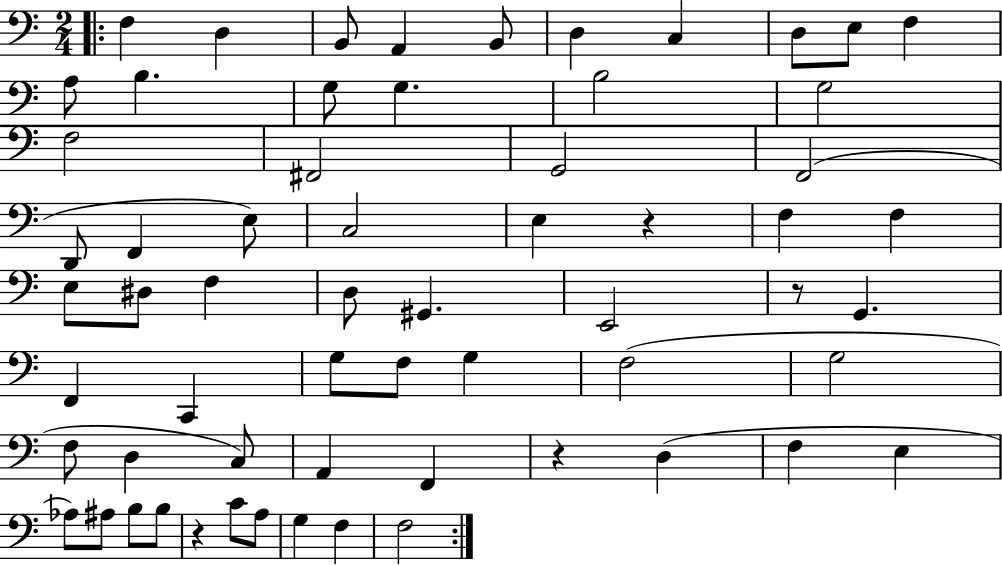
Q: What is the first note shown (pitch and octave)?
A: F3